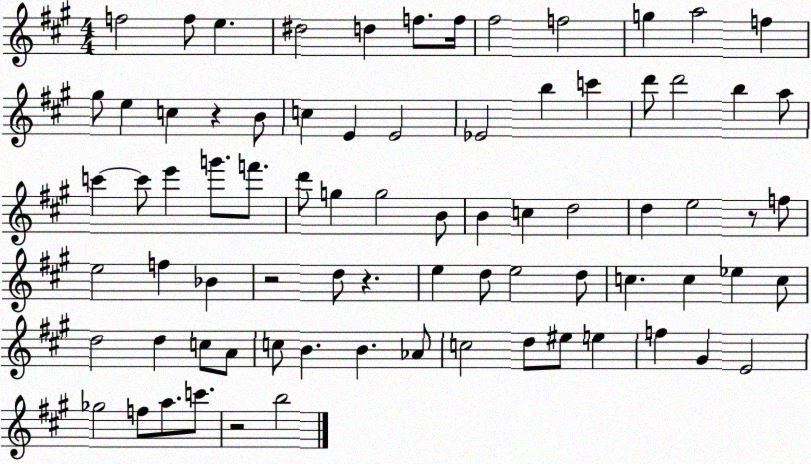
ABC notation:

X:1
T:
M:4/4
L:1/8
K:A
=f4 =f e3 | ^d4 =d2 =f3/2 =f/2 | f4 =f4 | =g2 a4 =f2 |
g e2 =c2 z2 B | =c2 E2 E4 | _E4 b2 =c'2 | d' d'4 b2 a |
=c'2- =c' e'2 =g'3/2 =f'3/2 | d' =g2 =g4 B | B2 =c2 d4 | d2 e4 z =f |
e4 =f2 _B2 | z4 d z3 | e2 d e4 d | =c3 =c2 _e2 =c |
d4 d2 =c A | =c B3 B3 _A | =c4 d ^e =e2 | =f2 G2 E4 |
_g4 =f a3/2 =c'3/2 | z4 b4 |]